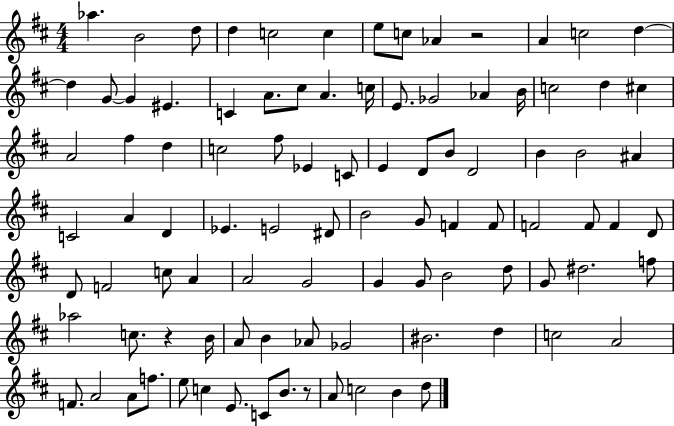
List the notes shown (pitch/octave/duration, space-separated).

Ab5/q. B4/h D5/e D5/q C5/h C5/q E5/e C5/e Ab4/q R/h A4/q C5/h D5/q D5/q G4/e G4/q E#4/q. C4/q A4/e. C#5/e A4/q. C5/s E4/e. Gb4/h Ab4/q B4/s C5/h D5/q C#5/q A4/h F#5/q D5/q C5/h F#5/e Eb4/q C4/e E4/q D4/e B4/e D4/h B4/q B4/h A#4/q C4/h A4/q D4/q Eb4/q. E4/h D#4/e B4/h G4/e F4/q F4/e F4/h F4/e F4/q D4/e D4/e F4/h C5/e A4/q A4/h G4/h G4/q G4/e B4/h D5/e G4/e D#5/h. F5/e Ab5/h C5/e. R/q B4/s A4/e B4/q Ab4/e Gb4/h B#4/h. D5/q C5/h A4/h F4/e. A4/h A4/e F5/e. E5/e C5/q E4/e. C4/e B4/e. R/e A4/e C5/h B4/q D5/e